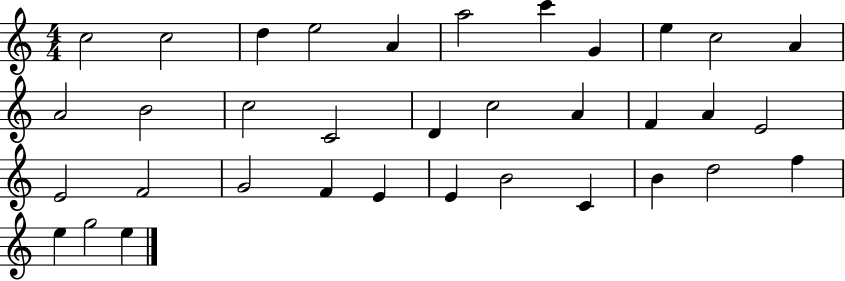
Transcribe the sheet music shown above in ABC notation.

X:1
T:
M:4/4
L:1/8
K:C
c4 c4 | d2 e4 A2 | a4 c'2 G2 | e2 c4 A2 |
A4 B4 | c4 C4 | D2 c4 A2 | F2 A2 E4 |
E4 F4 | G4 F2 E2 | E2 B4 C2 | B2 d4 f2 |
e2 g4 e2 |]